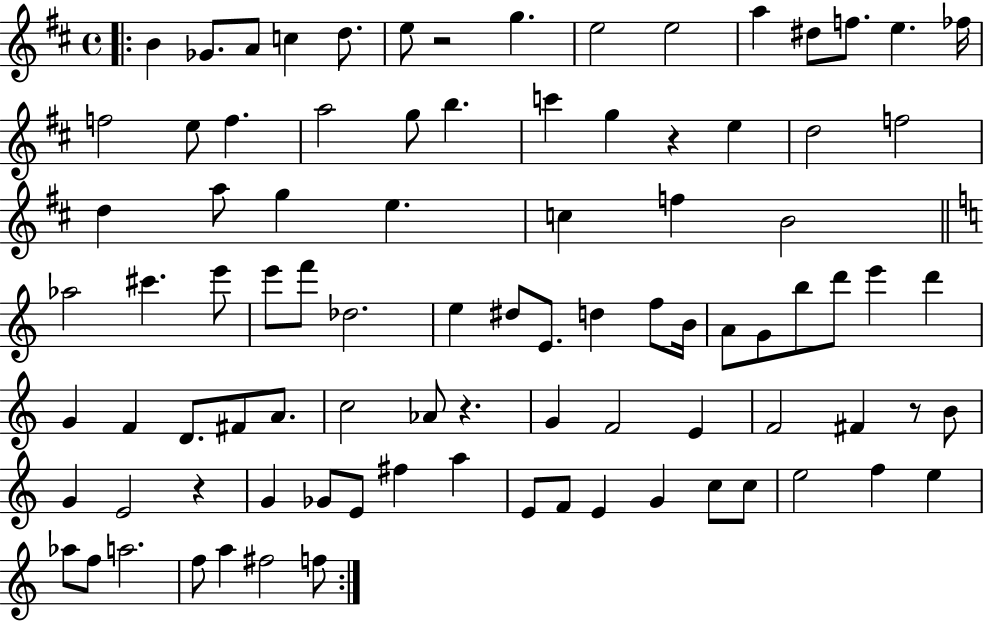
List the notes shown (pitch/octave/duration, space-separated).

B4/q Gb4/e. A4/e C5/q D5/e. E5/e R/h G5/q. E5/h E5/h A5/q D#5/e F5/e. E5/q. Fb5/s F5/h E5/e F5/q. A5/h G5/e B5/q. C6/q G5/q R/q E5/q D5/h F5/h D5/q A5/e G5/q E5/q. C5/q F5/q B4/h Ab5/h C#6/q. E6/e E6/e F6/e Db5/h. E5/q D#5/e E4/e. D5/q F5/e B4/s A4/e G4/e B5/e D6/e E6/q D6/q G4/q F4/q D4/e. F#4/e A4/e. C5/h Ab4/e R/q. G4/q F4/h E4/q F4/h F#4/q R/e B4/e G4/q E4/h R/q G4/q Gb4/e E4/e F#5/q A5/q E4/e F4/e E4/q G4/q C5/e C5/e E5/h F5/q E5/q Ab5/e F5/e A5/h. F5/e A5/q F#5/h F5/e